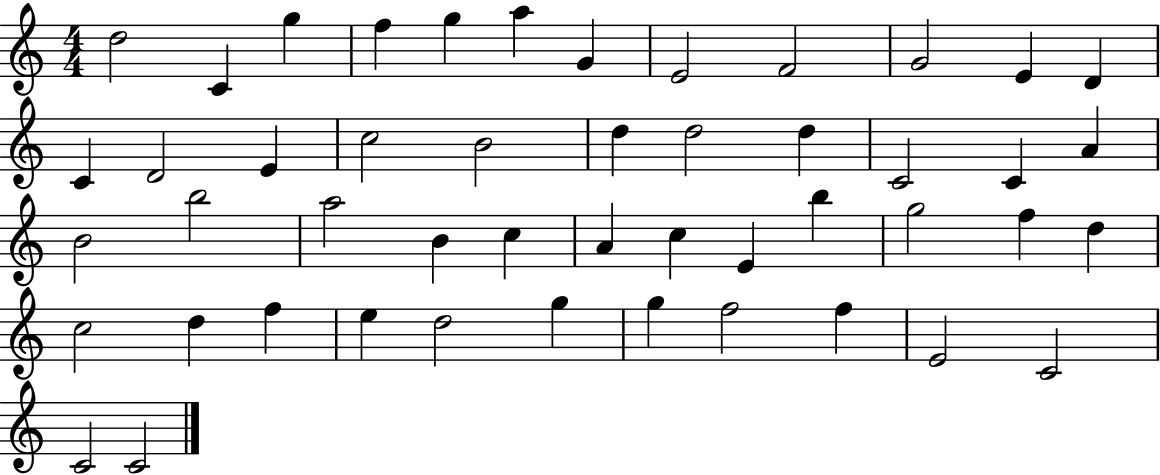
D5/h C4/q G5/q F5/q G5/q A5/q G4/q E4/h F4/h G4/h E4/q D4/q C4/q D4/h E4/q C5/h B4/h D5/q D5/h D5/q C4/h C4/q A4/q B4/h B5/h A5/h B4/q C5/q A4/q C5/q E4/q B5/q G5/h F5/q D5/q C5/h D5/q F5/q E5/q D5/h G5/q G5/q F5/h F5/q E4/h C4/h C4/h C4/h